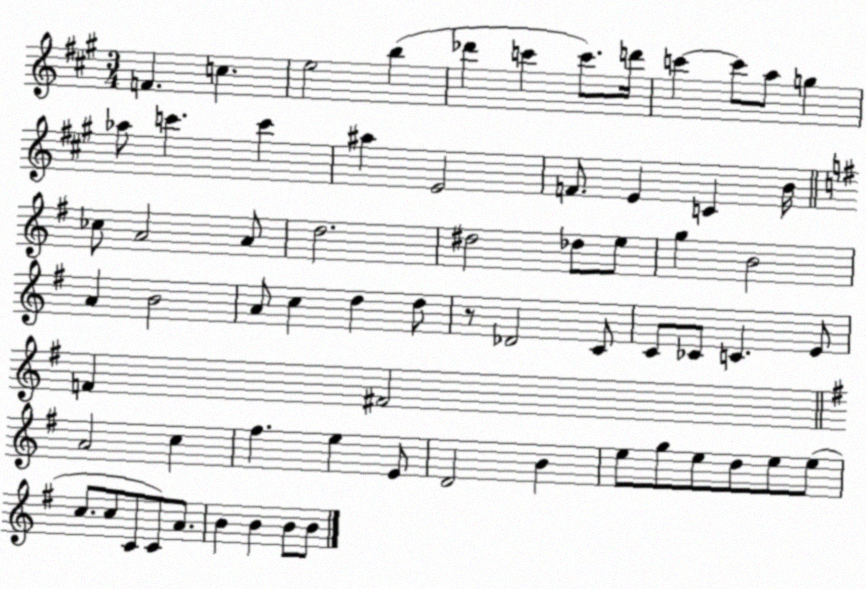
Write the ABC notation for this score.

X:1
T:
M:3/4
L:1/8
K:A
=F3 =c3 | e4 (b2 | _d'2 =c'2 =c'3/2) =d'/2 | =c'2- =c' a =g2 |
_a =c'3 =c'2 | ^a2 E4 | =F3/2 E2 =C2 B/2 ||
K:G
_c A4 A | d6 | ^d4 _d e | g2 B4 |
A2 B4 | A c2 d2 d | z _D4 C | C _C =C3 E |
=F2 ^F4 ||
K:Em
A4 c2 | f3 e2 E | D4 B2 | e g e d e (e |
c3/2 c C C) A3/2 | B2 B2 B B |]